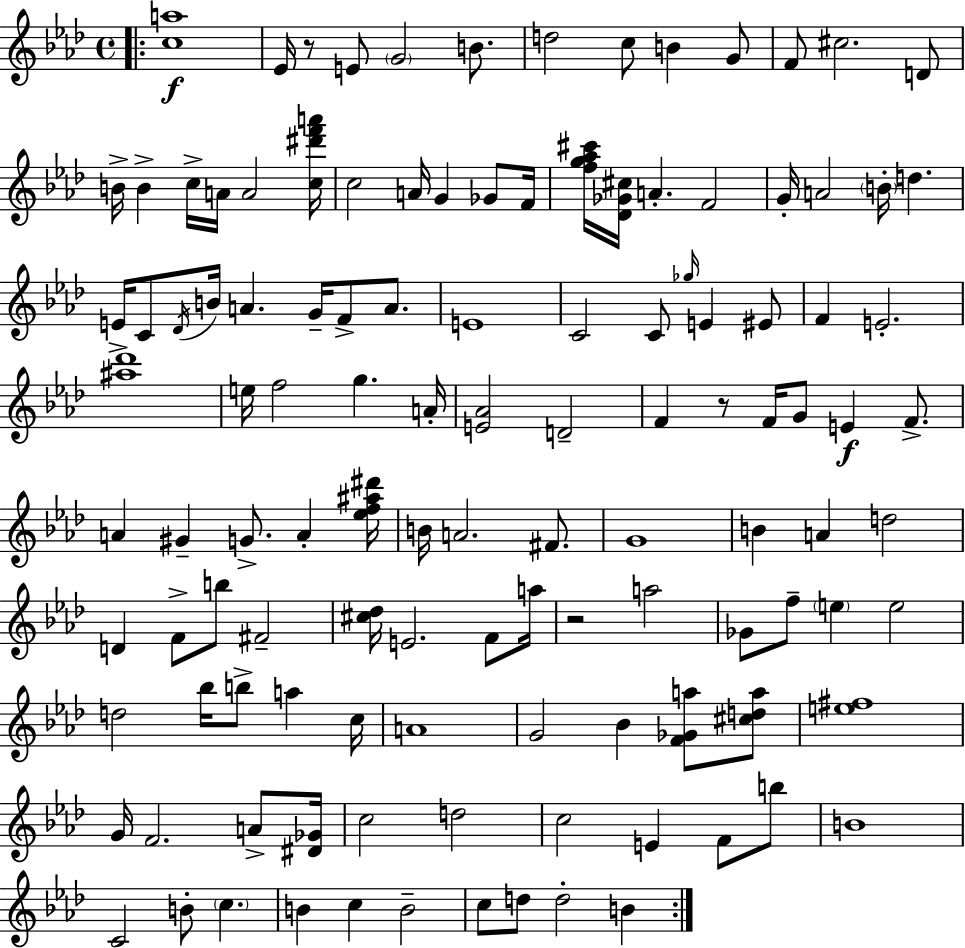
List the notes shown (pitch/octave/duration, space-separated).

[C5,A5]/w Eb4/s R/e E4/e G4/h B4/e. D5/h C5/e B4/q G4/e F4/e C#5/h. D4/e B4/s B4/q C5/s A4/s A4/h [C5,D#6,F6,A6]/s C5/h A4/s G4/q Gb4/e F4/s [F5,G5,Ab5,C#6]/s [Db4,Gb4,C#5]/s A4/q. F4/h G4/s A4/h B4/s D5/q. E4/s C4/e {Db4/s} B4/s A4/q. G4/s F4/e A4/e. E4/w C4/h C4/e {Gb5/s} E4/q E#4/e F4/q E4/h. [A#5,Db6]/w E5/s F5/h G5/q. A4/s [E4,Ab4]/h D4/h F4/q R/e F4/s G4/e E4/q F4/e. A4/q G#4/q G4/e. A4/q [Eb5,F5,A#5,D#6]/s B4/s A4/h. F#4/e. G4/w B4/q A4/q D5/h D4/q F4/e B5/e F#4/h [C#5,Db5]/s E4/h. F4/e A5/s R/h A5/h Gb4/e F5/e E5/q E5/h D5/h Bb5/s B5/e A5/q C5/s A4/w G4/h Bb4/q [F4,Gb4,A5]/e [C#5,D5,A5]/e [E5,F#5]/w G4/s F4/h. A4/e [D#4,Gb4]/s C5/h D5/h C5/h E4/q F4/e B5/e B4/w C4/h B4/e C5/q. B4/q C5/q B4/h C5/e D5/e D5/h B4/q